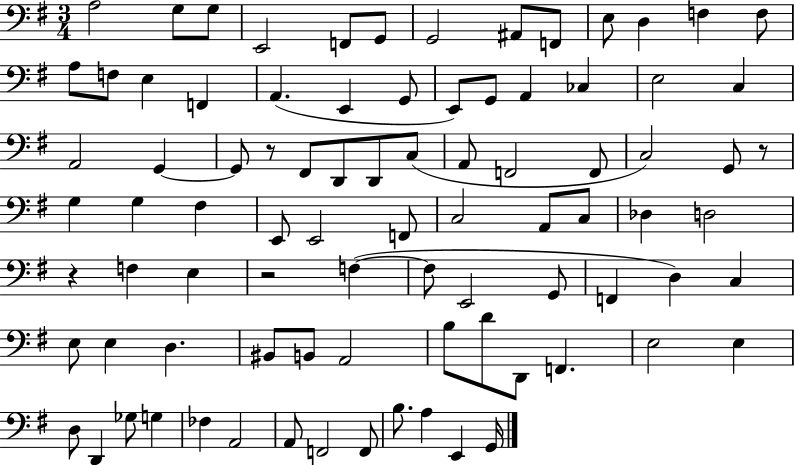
X:1
T:
M:3/4
L:1/8
K:G clef=bass
A,4 G, G, | E,,4 =F,, G,, | G,,4 ^A,, =F,, | E, D,2 =F,2 =F, |
A, =F, E,2 =F,,2 | (A,,3 E,,2 G,, | E,,) G,, A,,2 _C,2 | E,4 C,2 |
A,,4 G,,2- | G,, z F,, D,, D,, (C, | A,, =F,,4 =F,, | C,4) G,, z |
G,2 G,2 F,2 | E,, E,,4 =F,, | C,4 A,, C, | _D,2 =D,4 |
z2 =F,2 E,2 | z4 (=F,2- | =F, E,,4 G,, | =F,,2 D,2) C,2 |
E, E,2 D,3 | ^B,, =B,, A,,4 | B, D D,, =F,,3 | E,4 E,2 |
D, D,,2 _G, =G,2 | _F,2 A,,4 | A,, =F,,4 =F,, | B,3/2 A,2 E,,2 G,,/2 |]